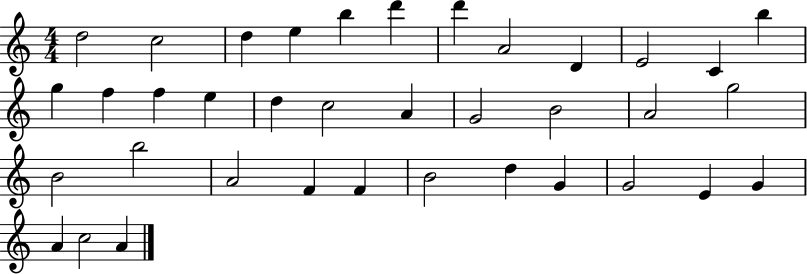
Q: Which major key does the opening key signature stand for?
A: C major